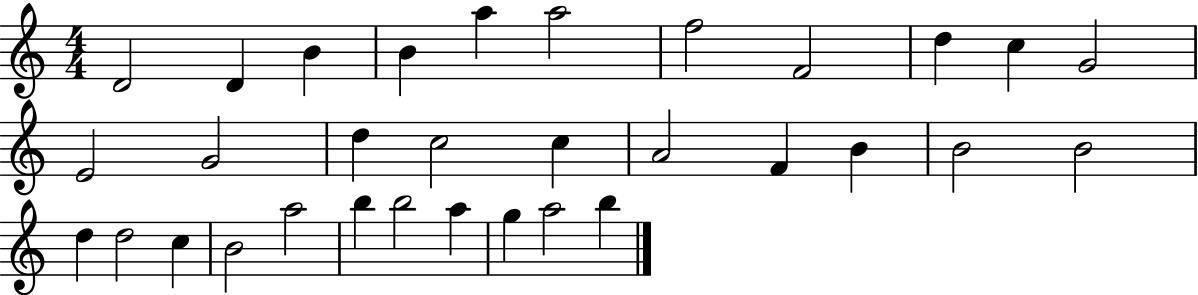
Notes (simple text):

D4/h D4/q B4/q B4/q A5/q A5/h F5/h F4/h D5/q C5/q G4/h E4/h G4/h D5/q C5/h C5/q A4/h F4/q B4/q B4/h B4/h D5/q D5/h C5/q B4/h A5/h B5/q B5/h A5/q G5/q A5/h B5/q